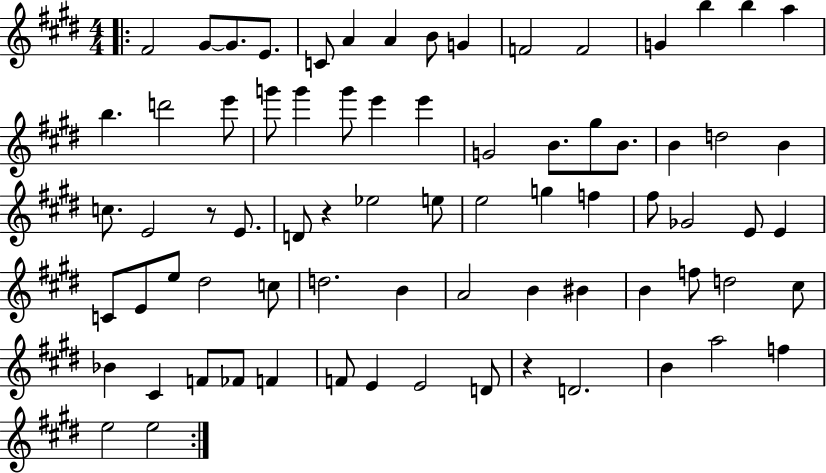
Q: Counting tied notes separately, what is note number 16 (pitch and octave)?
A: B5